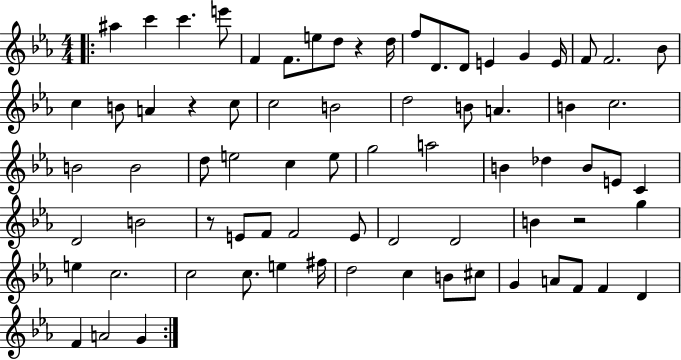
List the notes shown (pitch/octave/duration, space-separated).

A#5/q C6/q C6/q. E6/e F4/q F4/e. E5/e D5/e R/q D5/s F5/e D4/e. D4/e E4/q G4/q E4/s F4/e F4/h. Bb4/e C5/q B4/e A4/q R/q C5/e C5/h B4/h D5/h B4/e A4/q. B4/q C5/h. B4/h B4/h D5/e E5/h C5/q E5/e G5/h A5/h B4/q Db5/q B4/e E4/e C4/q D4/h B4/h R/e E4/e F4/e F4/h E4/e D4/h D4/h B4/q R/h G5/q E5/q C5/h. C5/h C5/e. E5/q F#5/s D5/h C5/q B4/e C#5/e G4/q A4/e F4/e F4/q D4/q F4/q A4/h G4/q